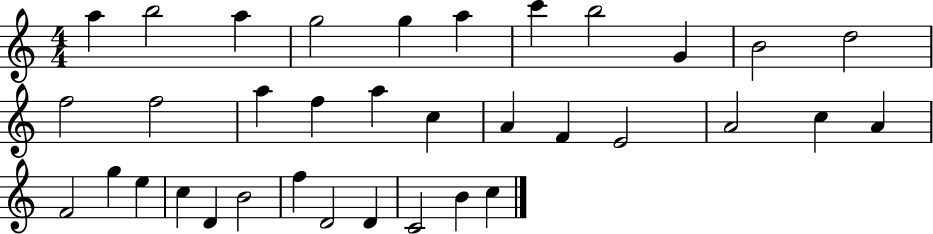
{
  \clef treble
  \numericTimeSignature
  \time 4/4
  \key c \major
  a''4 b''2 a''4 | g''2 g''4 a''4 | c'''4 b''2 g'4 | b'2 d''2 | \break f''2 f''2 | a''4 f''4 a''4 c''4 | a'4 f'4 e'2 | a'2 c''4 a'4 | \break f'2 g''4 e''4 | c''4 d'4 b'2 | f''4 d'2 d'4 | c'2 b'4 c''4 | \break \bar "|."
}